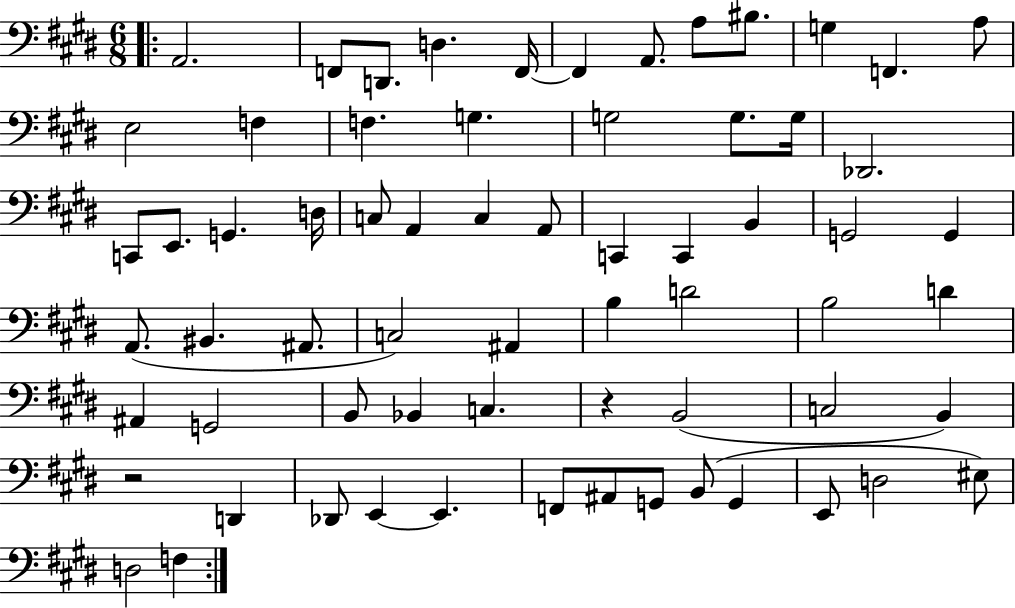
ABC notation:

X:1
T:
M:6/8
L:1/8
K:E clef=bass
|: A,,6 | =F,, =D,,3/2 =D,3 =F,,/2- | =F,,2 A,,3/2 A, ^B,3/2 | =G,2 =F,,3 A, |
E,4 =F,2 | =F,3 =G,3 | =G,4 =G,3/2 =G,/2 | _D,,6 |
=C,, E,,3/2 =G,,3 =D,/2 | =C, A,,2 =C,2 A,, | =C,,2 =C,,2 B,,2 | =G,,4 =G,,2 |
(A,,3/2 ^B,,3 ^A,,3/2 | =C,4) ^A,,2 | B,2 =D4 | B,4 =D2 |
^A,,2 =G,,4 | B,, _B,,2 =C,3 | z2 (B,,4 | =C,4 B,,2) |
z4 =D,,2 | _D,, E,,2- E,,3 | =F,, ^A,, =G,, (B,, =G,,2 | E,, =D,4 ^E,) |
=D,4 =F,2 :|